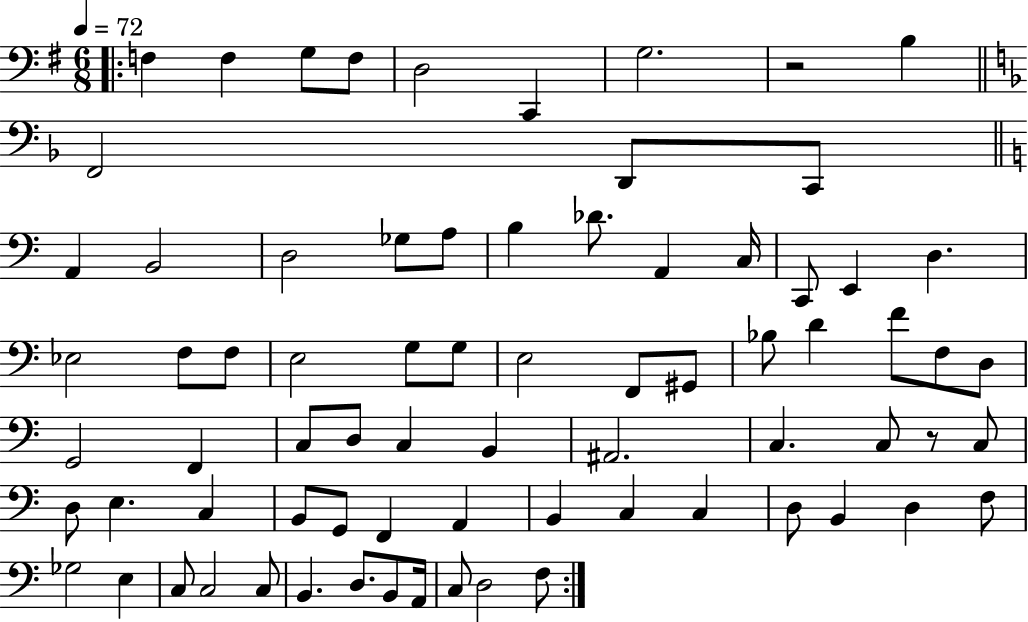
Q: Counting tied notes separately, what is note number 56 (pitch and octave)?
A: C3